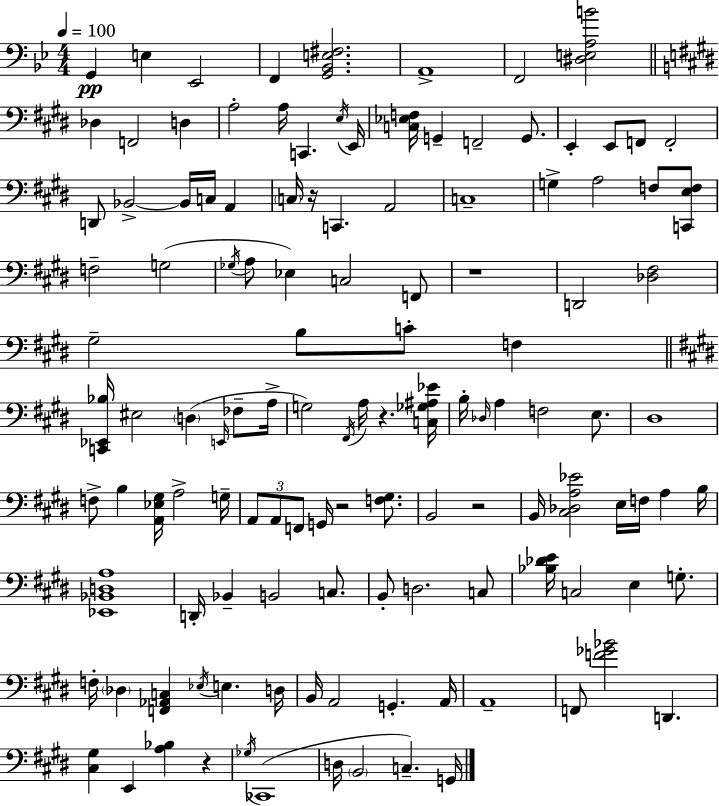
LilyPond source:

{
  \clef bass
  \numericTimeSignature
  \time 4/4
  \key g \minor
  \tempo 4 = 100
  g,4\pp e4 ees,2 | f,4 <g, bes, e fis>2. | a,1-> | f,2 <dis e a b'>2 | \break \bar "||" \break \key e \major des4 f,2 d4 | a2-. a16 c,4. \acciaccatura { e16 } e,16 | <c ees f>16 g,4-- f,2-- g,8. | e,4-. e,8 f,8 f,2-. | \break d,8 bes,2->~ bes,16 c16 a,4 | \parenthesize c16 r16 c,4. a,2 | c1-- | g4-> a2 f8 <c, e f>8 | \break f2-- g2( | \acciaccatura { ges16 } a8 ees4) c2 f,8 | r1 | d,2 <des fis>2 | \break gis2-- b8 c'8-. f4 | \bar "||" \break \key e \major <c, ees, bes>16 eis2 \parenthesize d4( \grace { e,16 } fes8-- a16-> | g2) \acciaccatura { fis,16 } a16 r4. <c ges ais ees'>16 | b16-. \grace { des16 } a4 f2 e8. | dis1 | \break f8-> b4 <a, ees gis>16 a2-> g16-- | \tuplet 3/2 { a,8 a,8 f,8 } g,16 r2 <f gis>8. | b,2 r2 | b,16 <cis des a ees'>2 e16 f16 a4 b16 | \break <ees, bes, d a>1 | d,16-. bes,4-- b,2 c8. | b,8-. d2. c8 | <bes des' e'>16 c2 e4 g8.-. | \break f16-. \parenthesize des4 <f, aes, c>4 \acciaccatura { ees16 } e4. d16 | b,16 a,2 g,4.-. a,16 | a,1-- | f,8 <f' ges' bes'>2 d,4. | \break <cis gis>4 e,4 <a bes>4 r4 | \acciaccatura { ges16 } ces,1( | d16 \parenthesize b,2 c4.--) g,16 | \bar "|."
}